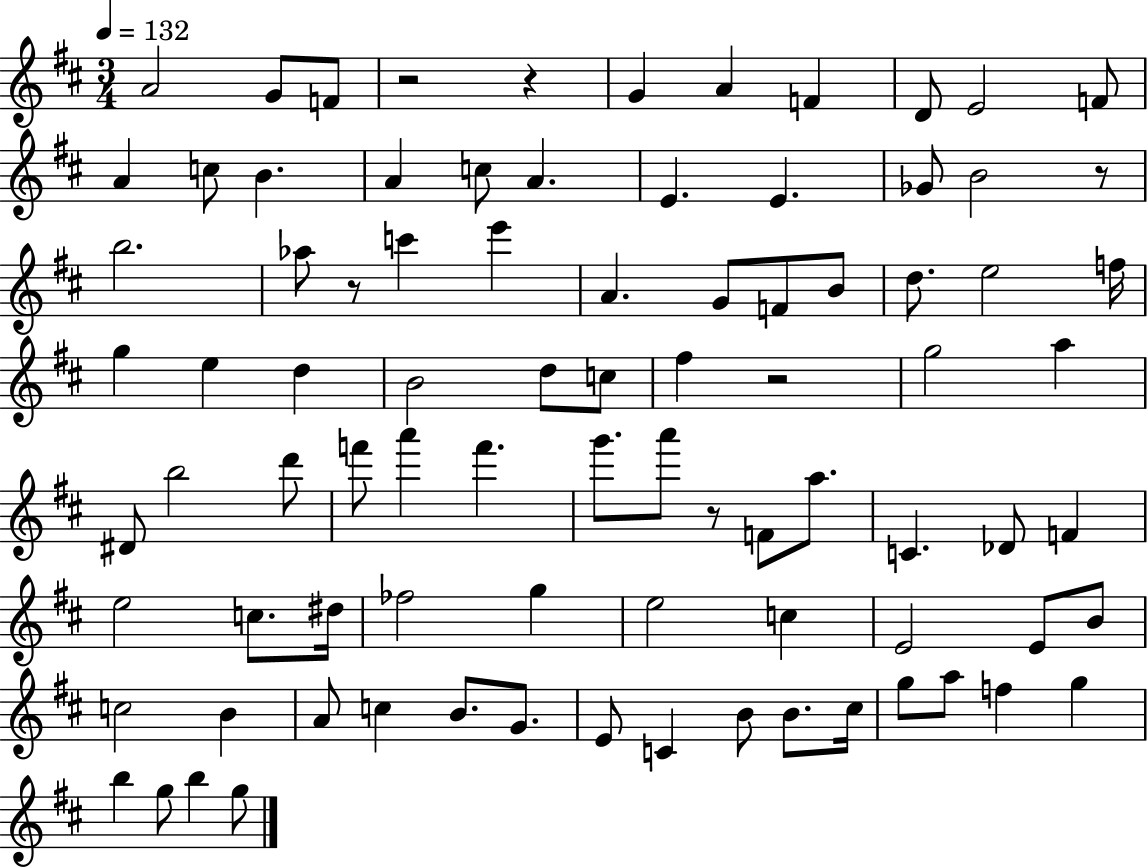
A4/h G4/e F4/e R/h R/q G4/q A4/q F4/q D4/e E4/h F4/e A4/q C5/e B4/q. A4/q C5/e A4/q. E4/q. E4/q. Gb4/e B4/h R/e B5/h. Ab5/e R/e C6/q E6/q A4/q. G4/e F4/e B4/e D5/e. E5/h F5/s G5/q E5/q D5/q B4/h D5/e C5/e F#5/q R/h G5/h A5/q D#4/e B5/h D6/e F6/e A6/q F6/q. G6/e. A6/e R/e F4/e A5/e. C4/q. Db4/e F4/q E5/h C5/e. D#5/s Fb5/h G5/q E5/h C5/q E4/h E4/e B4/e C5/h B4/q A4/e C5/q B4/e. G4/e. E4/e C4/q B4/e B4/e. C#5/s G5/e A5/e F5/q G5/q B5/q G5/e B5/q G5/e